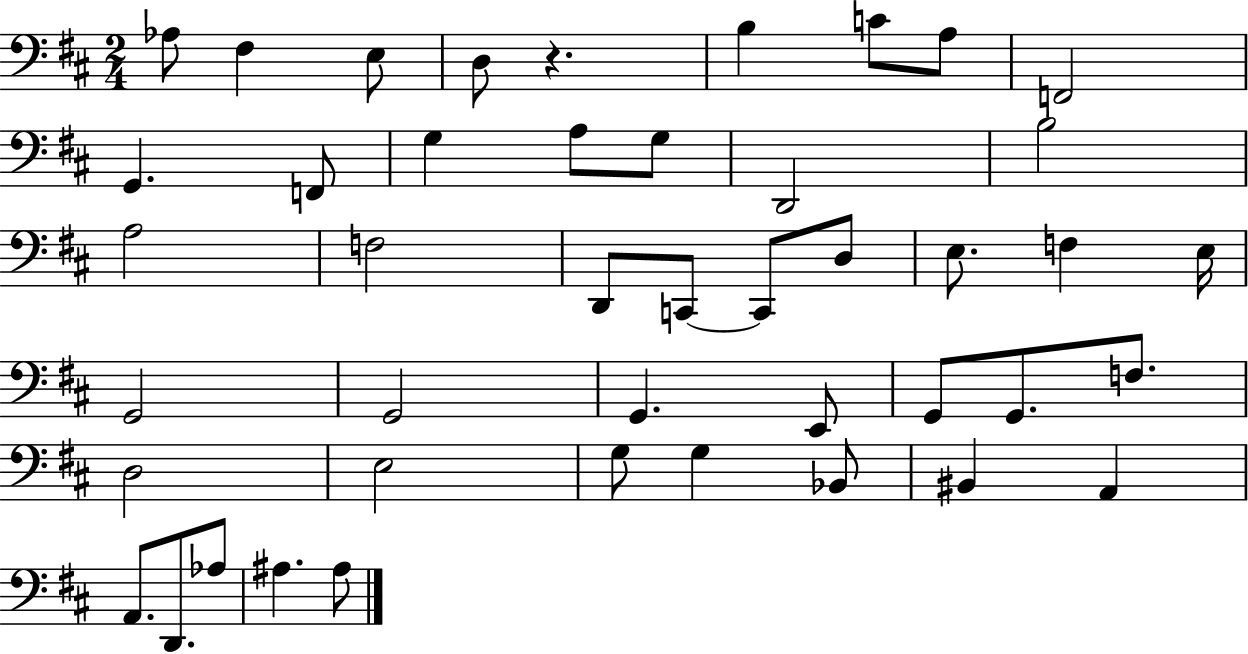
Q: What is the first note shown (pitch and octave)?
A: Ab3